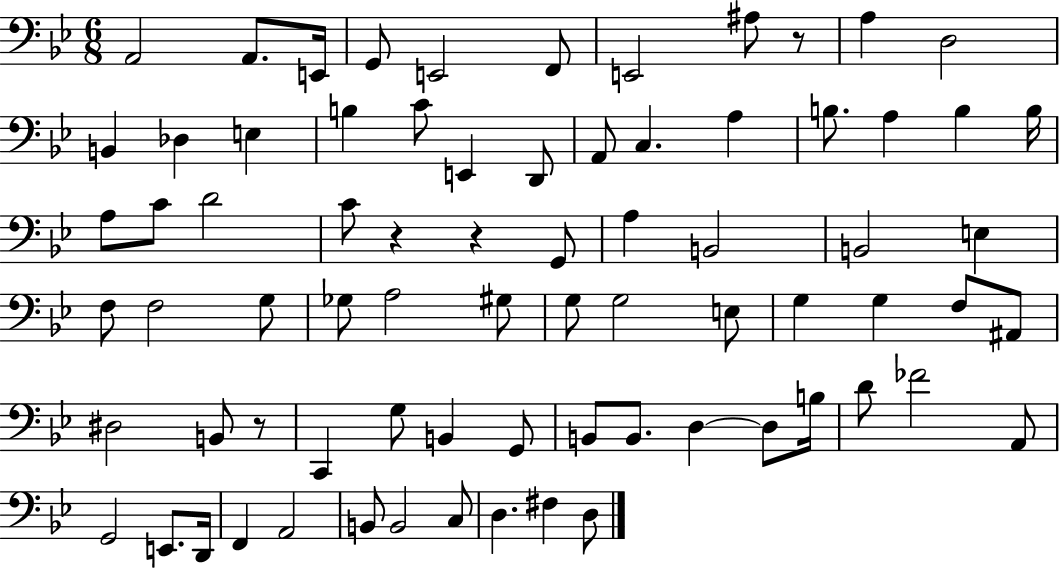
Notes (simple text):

A2/h A2/e. E2/s G2/e E2/h F2/e E2/h A#3/e R/e A3/q D3/h B2/q Db3/q E3/q B3/q C4/e E2/q D2/e A2/e C3/q. A3/q B3/e. A3/q B3/q B3/s A3/e C4/e D4/h C4/e R/q R/q G2/e A3/q B2/h B2/h E3/q F3/e F3/h G3/e Gb3/e A3/h G#3/e G3/e G3/h E3/e G3/q G3/q F3/e A#2/e D#3/h B2/e R/e C2/q G3/e B2/q G2/e B2/e B2/e. D3/q D3/e B3/s D4/e Fb4/h A2/e G2/h E2/e. D2/s F2/q A2/h B2/e B2/h C3/e D3/q. F#3/q D3/e